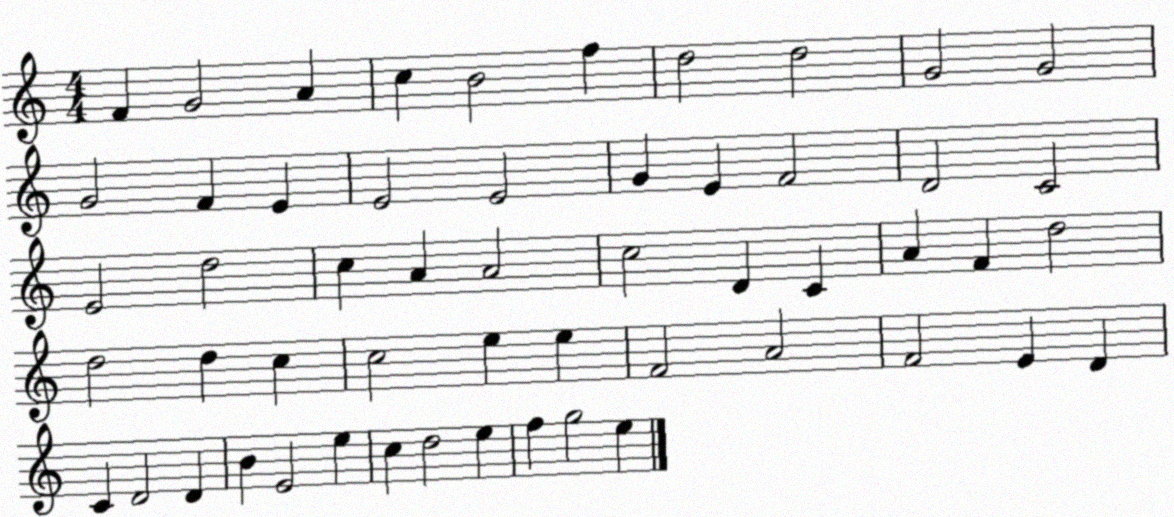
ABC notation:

X:1
T:
M:4/4
L:1/8
K:C
F2 G4 A2 | c2 B4 f2 | d4 d4 | G4 G4 |
G4 F2 E2 | E4 E4 | G2 E2 F4 | D4 C4 |
E4 d4 | c2 A2 A4 | c4 D2 C2 | A2 F2 d4 |
d4 d2 c2 | c4 e2 e2 | F4 A4 | F4 E2 D2 |
C2 D4 D2 | B2 E4 e2 | c2 d4 e2 | f2 g4 e2 |]